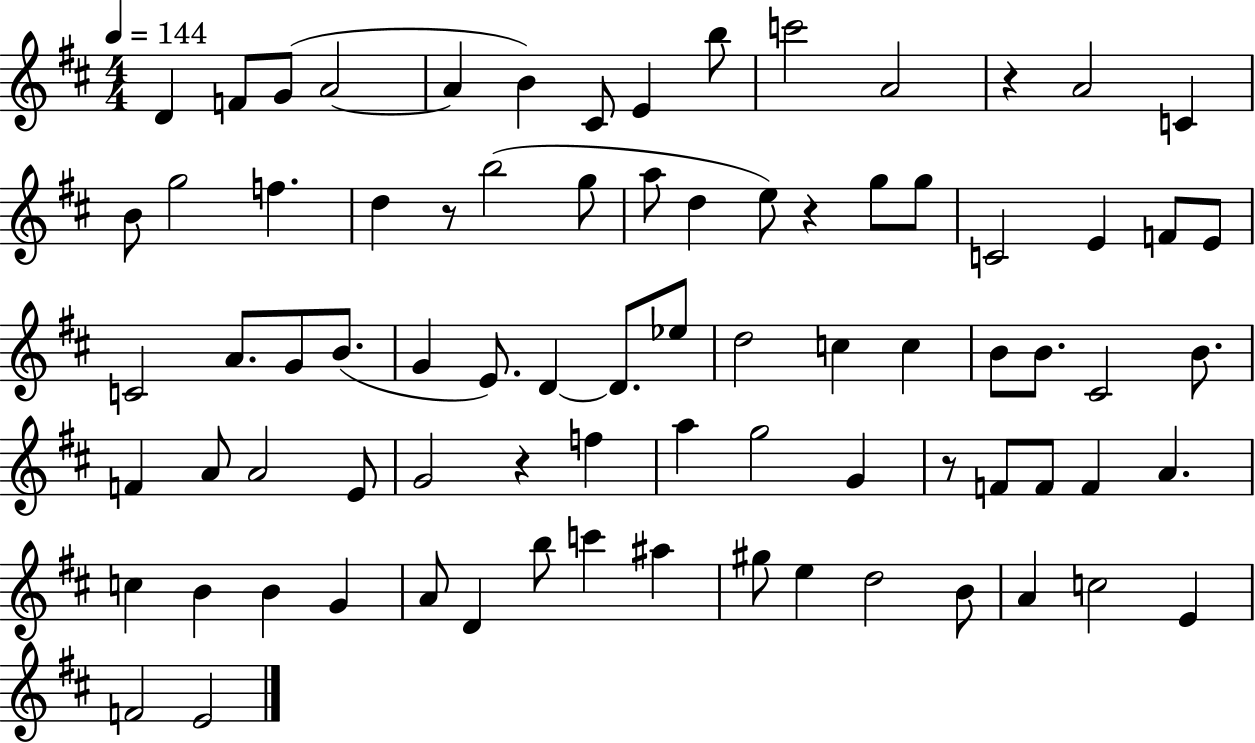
X:1
T:
M:4/4
L:1/8
Q:1/4=144
K:D
D2 =F (G A4- | A2 B2) C E2 b | =c'4 A4 | z2 A4 =C2 |
B g4 =f3 | d2 z (b4 g | a d2 e) z2 g g | =C4 E2 =F E |
=C4 A3/2 G (B3/2 | G2 E3/2) D2- D3/2 _e | d4 =c2 =c2 | B B3/2 C4 B3/2 |
=F2 A A4 E | G4 z2 =f2 | a2 g4 G2 | z =F =F =F2 A3 |
=c2 B2 B2 G2 | A D2 b =c'2 ^a2 | ^g e2 d4 B | A2 =c4 E2 |
=F4 E4 |]